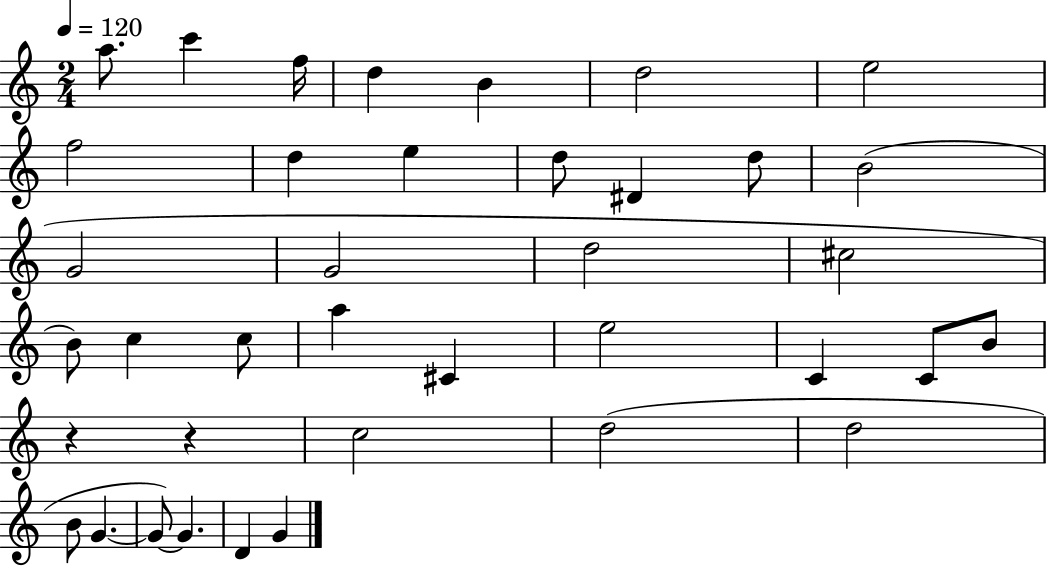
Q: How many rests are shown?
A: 2